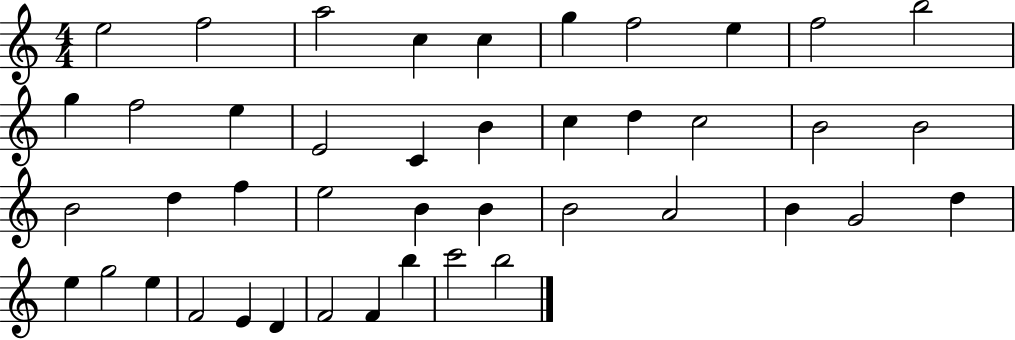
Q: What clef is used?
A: treble